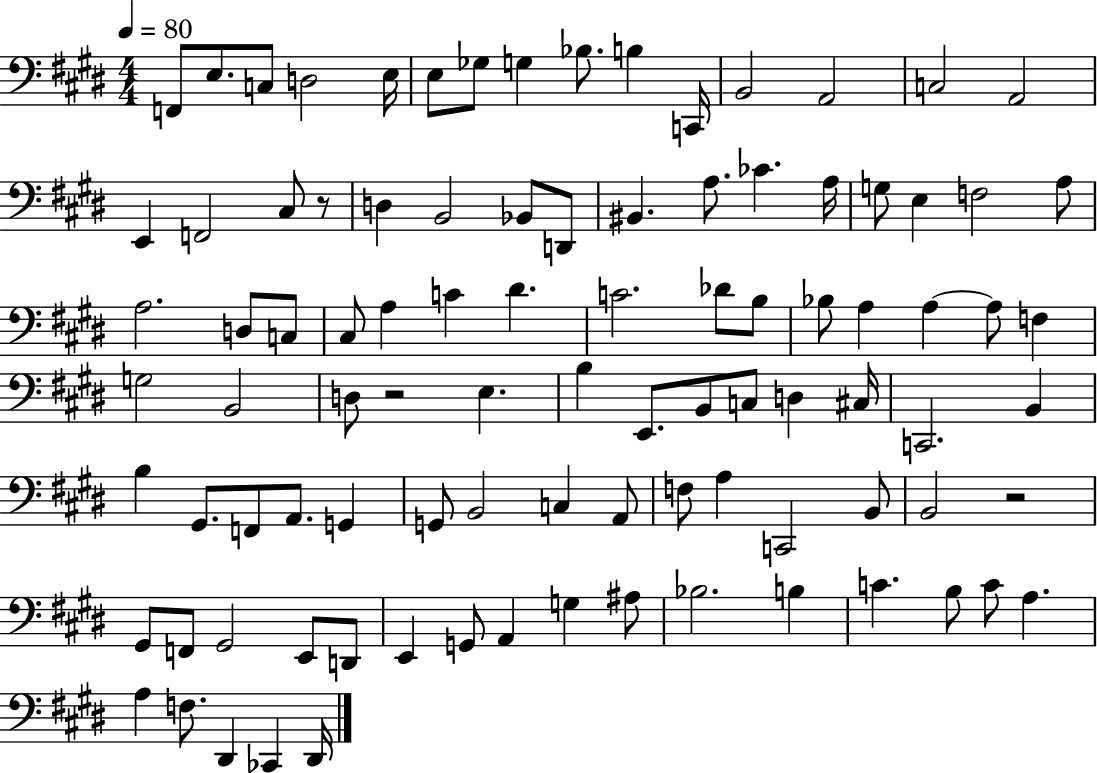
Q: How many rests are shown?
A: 3